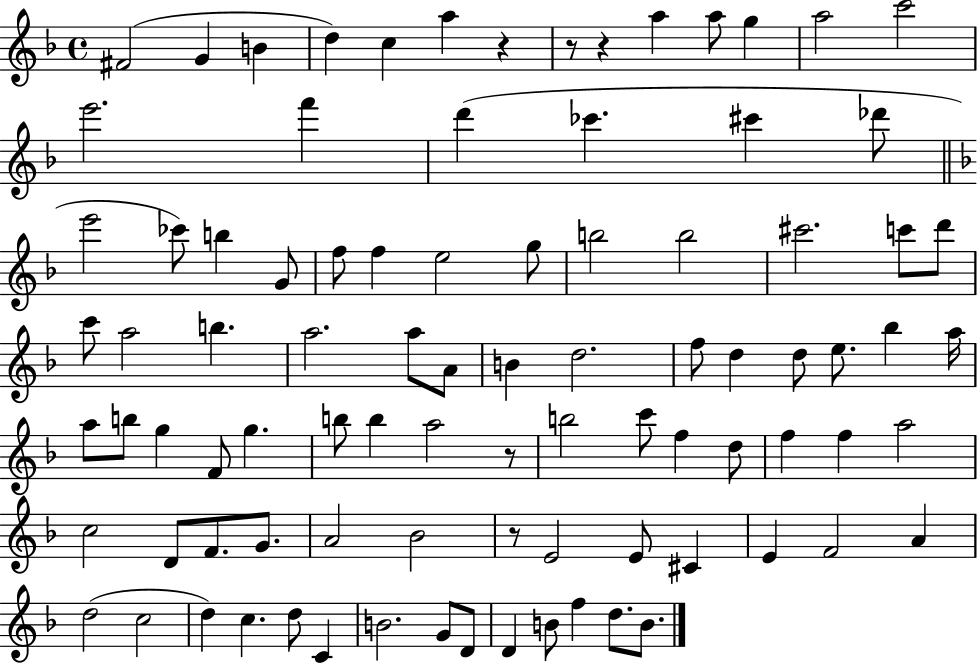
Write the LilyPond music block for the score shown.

{
  \clef treble
  \time 4/4
  \defaultTimeSignature
  \key f \major
  fis'2( g'4 b'4 | d''4) c''4 a''4 r4 | r8 r4 a''4 a''8 g''4 | a''2 c'''2 | \break e'''2. f'''4 | d'''4( ces'''4. cis'''4 des'''8 | \bar "||" \break \key d \minor e'''2 ces'''8) b''4 g'8 | f''8 f''4 e''2 g''8 | b''2 b''2 | cis'''2. c'''8 d'''8 | \break c'''8 a''2 b''4. | a''2. a''8 a'8 | b'4 d''2. | f''8 d''4 d''8 e''8. bes''4 a''16 | \break a''8 b''8 g''4 f'8 g''4. | b''8 b''4 a''2 r8 | b''2 c'''8 f''4 d''8 | f''4 f''4 a''2 | \break c''2 d'8 f'8. g'8. | a'2 bes'2 | r8 e'2 e'8 cis'4 | e'4 f'2 a'4 | \break d''2( c''2 | d''4) c''4. d''8 c'4 | b'2. g'8 d'8 | d'4 b'8 f''4 d''8. b'8. | \break \bar "|."
}